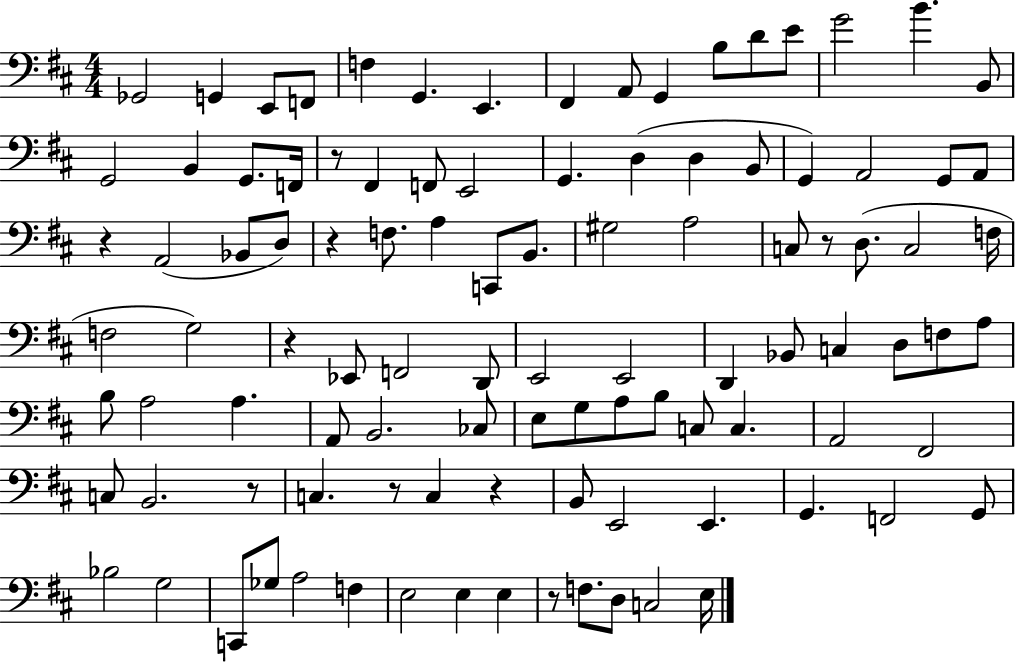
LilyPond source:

{
  \clef bass
  \numericTimeSignature
  \time 4/4
  \key d \major
  ges,2 g,4 e,8 f,8 | f4 g,4. e,4. | fis,4 a,8 g,4 b8 d'8 e'8 | g'2 b'4. b,8 | \break g,2 b,4 g,8. f,16 | r8 fis,4 f,8 e,2 | g,4. d4( d4 b,8 | g,4) a,2 g,8 a,8 | \break r4 a,2( bes,8 d8) | r4 f8. a4 c,8 b,8. | gis2 a2 | c8 r8 d8.( c2 f16 | \break f2 g2) | r4 ees,8 f,2 d,8 | e,2 e,2 | d,4 bes,8 c4 d8 f8 a8 | \break b8 a2 a4. | a,8 b,2. ces8 | e8 g8 a8 b8 c8 c4. | a,2 fis,2 | \break c8 b,2. r8 | c4. r8 c4 r4 | b,8 e,2 e,4. | g,4. f,2 g,8 | \break bes2 g2 | c,8 ges8 a2 f4 | e2 e4 e4 | r8 f8. d8 c2 e16 | \break \bar "|."
}